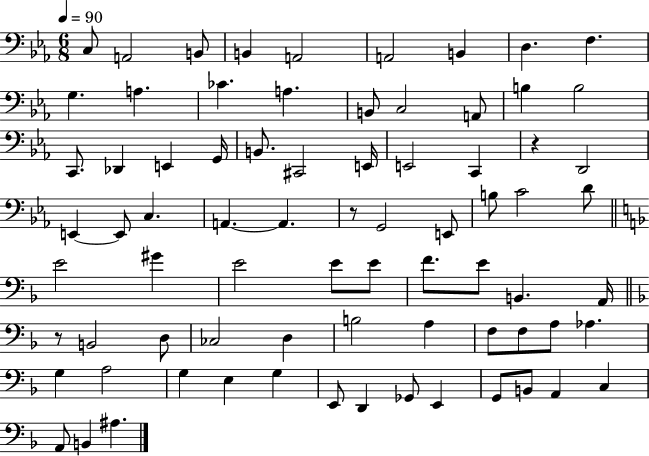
X:1
T:
M:6/8
L:1/8
Q:1/4=90
K:Eb clef=bass
C, =A,,4 =B,, | =B,,2 =A,,4 | =A,,4 =B,,2 | D,3 F,3 |
G,3 =A,3 | _C3 =A,3 | =B,, C,4 =A,, | =B,2 =B,4 |
C,,3/2 _D,,2 =E,,2 G,,/2 | =B,,3/2 ^C,,4 =E,,/2 | =E,,4 C,,2 | z2 D,,4 |
=E,,2- =E,, C,3 | =A,,3- =A,,3 | z G,,4 =E,, | =B, C4 D ||
K:Dm clef=bass
E4 ^G2 | E4 E E | F3/2 E =B,,3 A,,/2 ||
K:F clef=bass
z =B,,4 D, | _C,4 D,2 | =B,4 A,2 | F, F, A, _A,3 |
G,2 A,4 | G,2 E,2 G,2 | E,, D,,2 _G,, E,,2 | G,, =B,, A,,2 C,2 |
A,, =B,,2 ^A,3 |]